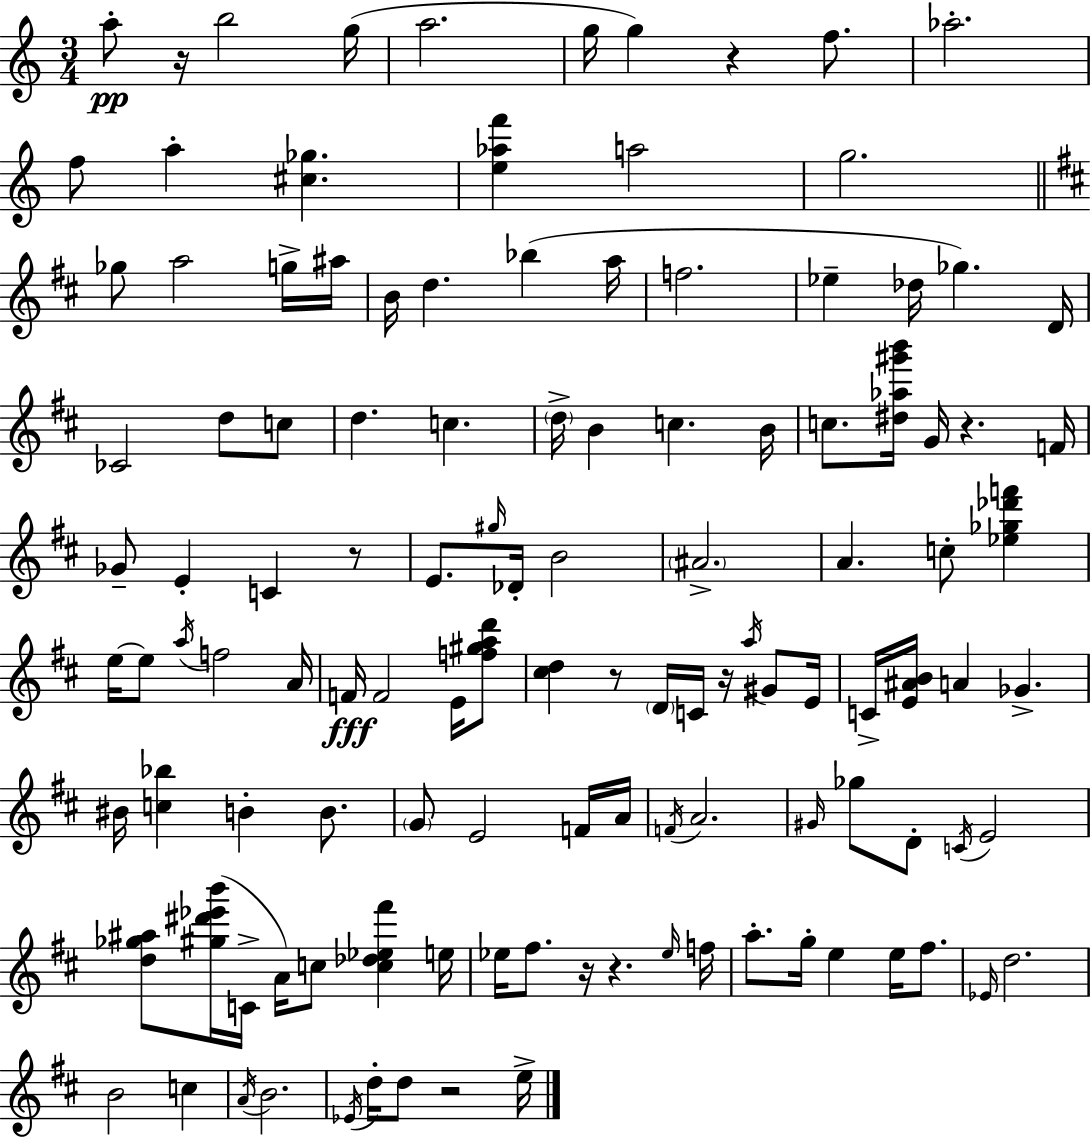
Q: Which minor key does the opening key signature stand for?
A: A minor